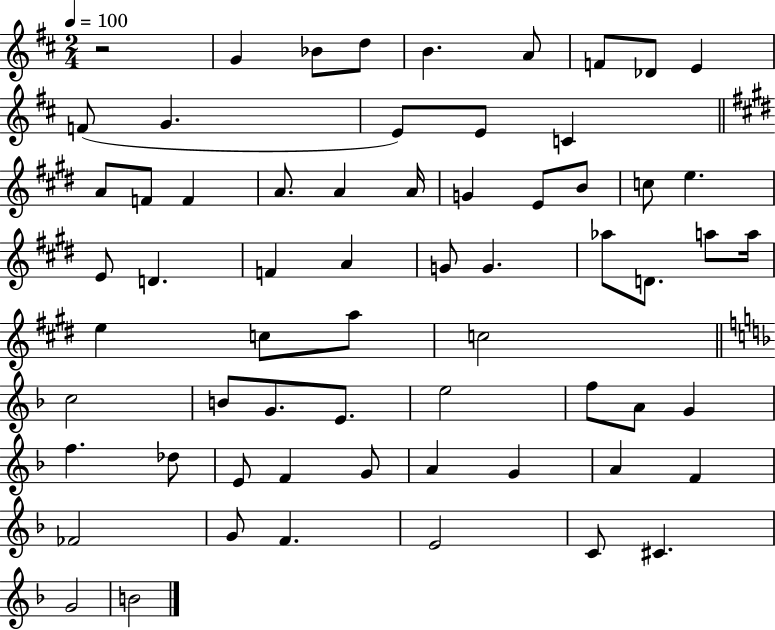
{
  \clef treble
  \numericTimeSignature
  \time 2/4
  \key d \major
  \tempo 4 = 100
  r2 | g'4 bes'8 d''8 | b'4. a'8 | f'8 des'8 e'4 | \break f'8( g'4. | e'8) e'8 c'4 | \bar "||" \break \key e \major a'8 f'8 f'4 | a'8. a'4 a'16 | g'4 e'8 b'8 | c''8 e''4. | \break e'8 d'4. | f'4 a'4 | g'8 g'4. | aes''8 d'8. a''8 a''16 | \break e''4 c''8 a''8 | c''2 | \bar "||" \break \key f \major c''2 | b'8 g'8. e'8. | e''2 | f''8 a'8 g'4 | \break f''4. des''8 | e'8 f'4 g'8 | a'4 g'4 | a'4 f'4 | \break fes'2 | g'8 f'4. | e'2 | c'8 cis'4. | \break g'2 | b'2 | \bar "|."
}